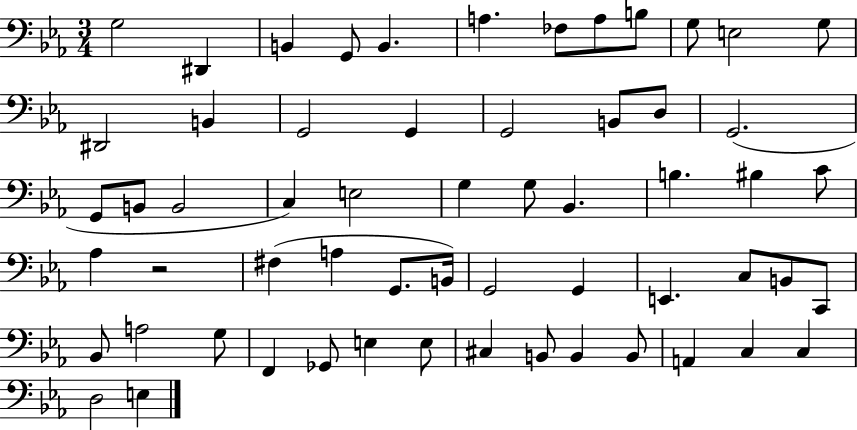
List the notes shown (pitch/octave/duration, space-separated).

G3/h D#2/q B2/q G2/e B2/q. A3/q. Fb3/e A3/e B3/e G3/e E3/h G3/e D#2/h B2/q G2/h G2/q G2/h B2/e D3/e G2/h. G2/e B2/e B2/h C3/q E3/h G3/q G3/e Bb2/q. B3/q. B#3/q C4/e Ab3/q R/h F#3/q A3/q G2/e. B2/s G2/h G2/q E2/q. C3/e B2/e C2/e Bb2/e A3/h G3/e F2/q Gb2/e E3/q E3/e C#3/q B2/e B2/q B2/e A2/q C3/q C3/q D3/h E3/q